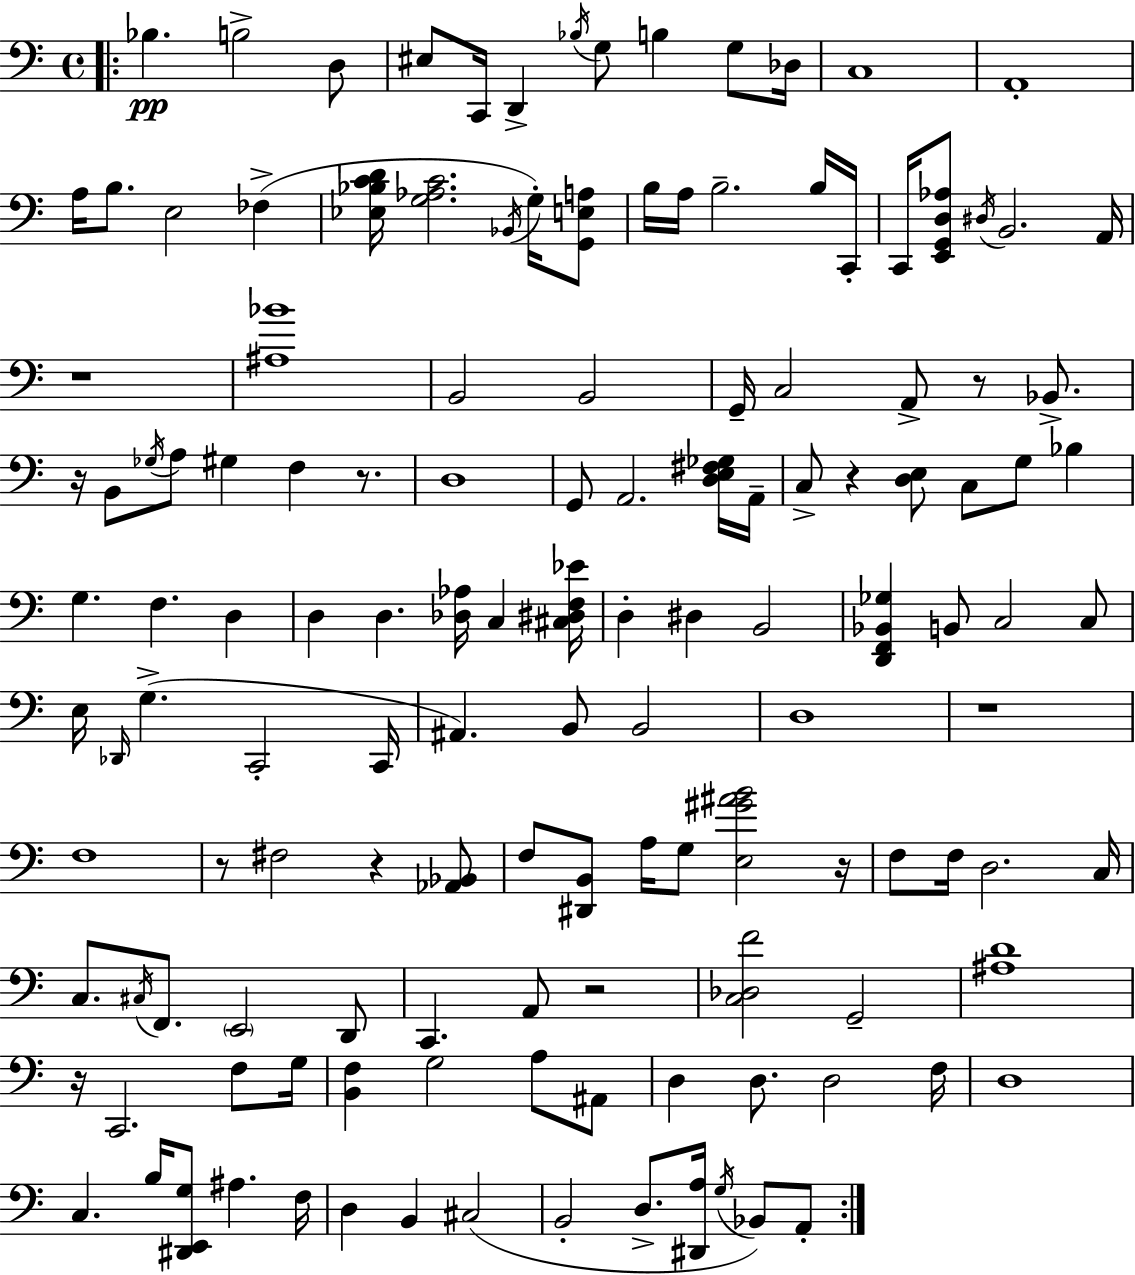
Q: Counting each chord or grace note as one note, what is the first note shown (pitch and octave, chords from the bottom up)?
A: Bb3